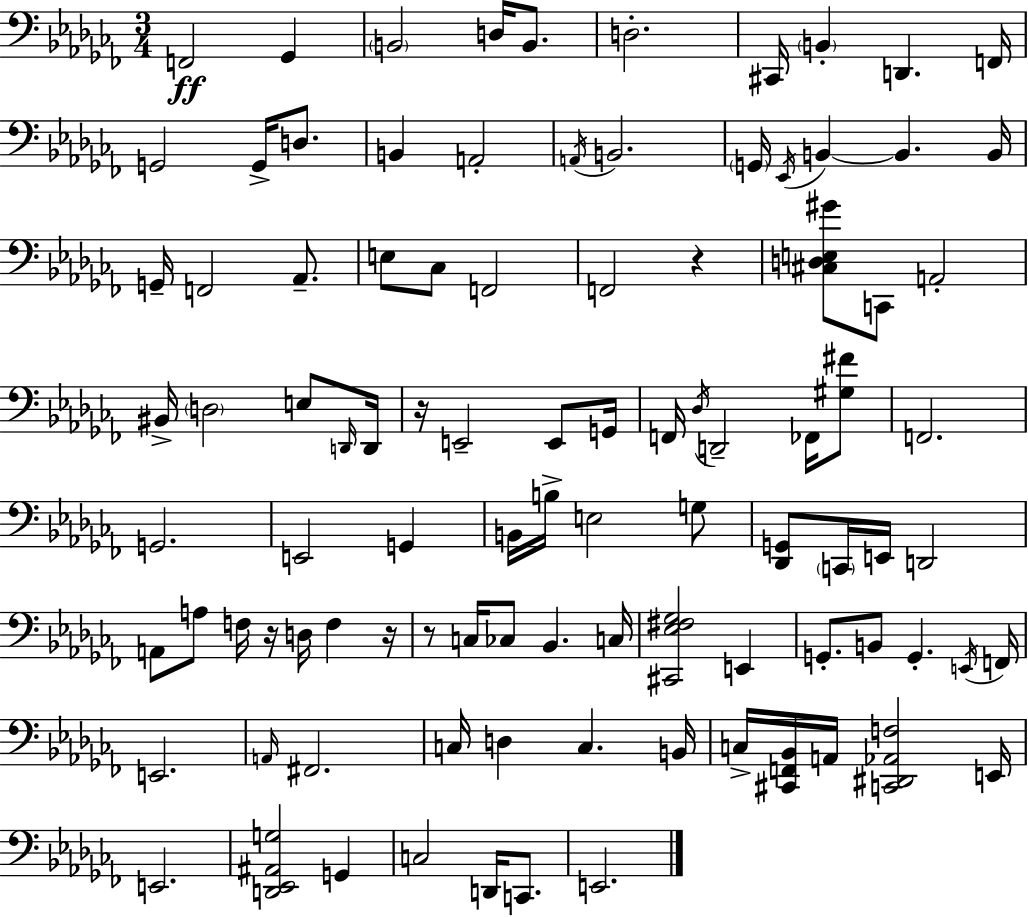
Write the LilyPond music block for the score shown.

{
  \clef bass
  \numericTimeSignature
  \time 3/4
  \key aes \minor
  f,2\ff ges,4 | \parenthesize b,2 d16 b,8. | d2.-. | cis,16 \parenthesize b,4-. d,4. f,16 | \break g,2 g,16-> d8. | b,4 a,2-. | \acciaccatura { a,16 } b,2. | \parenthesize g,16 \acciaccatura { ees,16 } b,4~ b,4. b,16 | \break g,16-- f,2 aes,8.-- | e8 ces8 f,2 | f,2 r4 | <cis d e gis'>8 c,8 a,2-. | \break bis,16-> \parenthesize d2 e8 \grace { d,16 } d,16 | r16 e,2-- e,8 g,16 | f,16 \acciaccatura { des16 } d,2-- fes,16 <gis fis'>8 | f,2. | \break g,2. | e,2 g,4 | b,16 b16-> e2 g8 | <des, g,>8 \parenthesize c,16 e,16 d,2 | \break a,8 a8 f16 r16 d16 f4 r16 | r8 c16 ces8 bes,4. c16 | <cis, ees fis ges>2 e,4 | g,8.-. b,8 g,4.-. \acciaccatura { e,16 } f,16 | \break e,2. | \grace { a,16 } fis,2. | c16 d4 c4. b,16 | c16-> <cis, f, bes,>16 a,16 <c, dis, aes, f>2 e,16 | \break e,2. | <d, ees, ais, g>2 g,4 | c2 d,16 c,8. | e,2. | \break \bar "|."
}